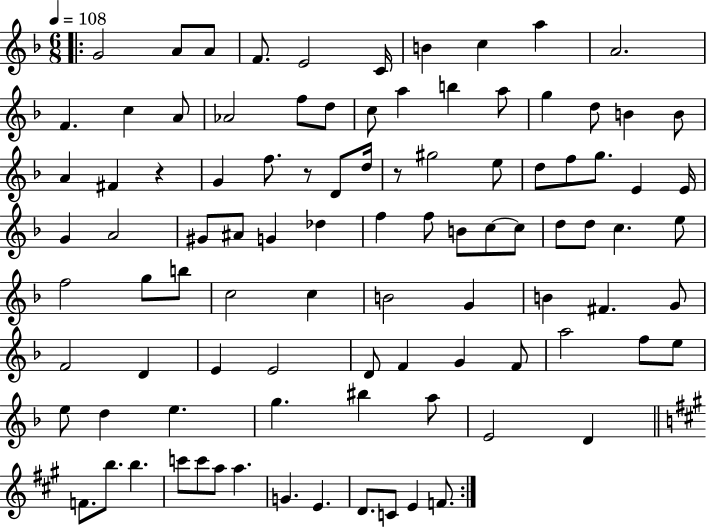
{
  \clef treble
  \numericTimeSignature
  \time 6/8
  \key f \major
  \tempo 4 = 108
  \repeat volta 2 { \bar ".|:" g'2 a'8 a'8 | f'8. e'2 c'16 | b'4 c''4 a''4 | a'2. | \break f'4. c''4 a'8 | aes'2 f''8 d''8 | c''8 a''4 b''4 a''8 | g''4 d''8 b'4 b'8 | \break a'4 fis'4 r4 | g'4 f''8. r8 d'8 d''16 | r8 gis''2 e''8 | d''8 f''8 g''8. e'4 e'16 | \break g'4 a'2 | gis'8 ais'8 g'4 des''4 | f''4 f''8 b'8 c''8~ c''8 | d''8 d''8 c''4. e''8 | \break f''2 g''8 b''8 | c''2 c''4 | b'2 g'4 | b'4 fis'4. g'8 | \break f'2 d'4 | e'4 e'2 | d'8 f'4 g'4 f'8 | a''2 f''8 e''8 | \break e''8 d''4 e''4. | g''4. bis''4 a''8 | e'2 d'4 | \bar "||" \break \key a \major f'8. b''8. b''4. | c'''8 c'''8 a''8 a''4. | g'4. e'4. | d'8. c'8 e'4 f'8. | \break }
}